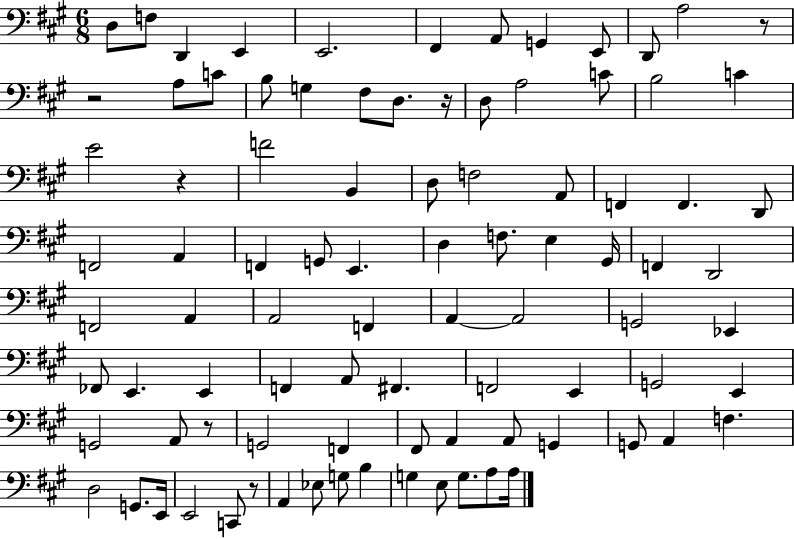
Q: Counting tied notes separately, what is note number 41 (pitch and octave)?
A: F2